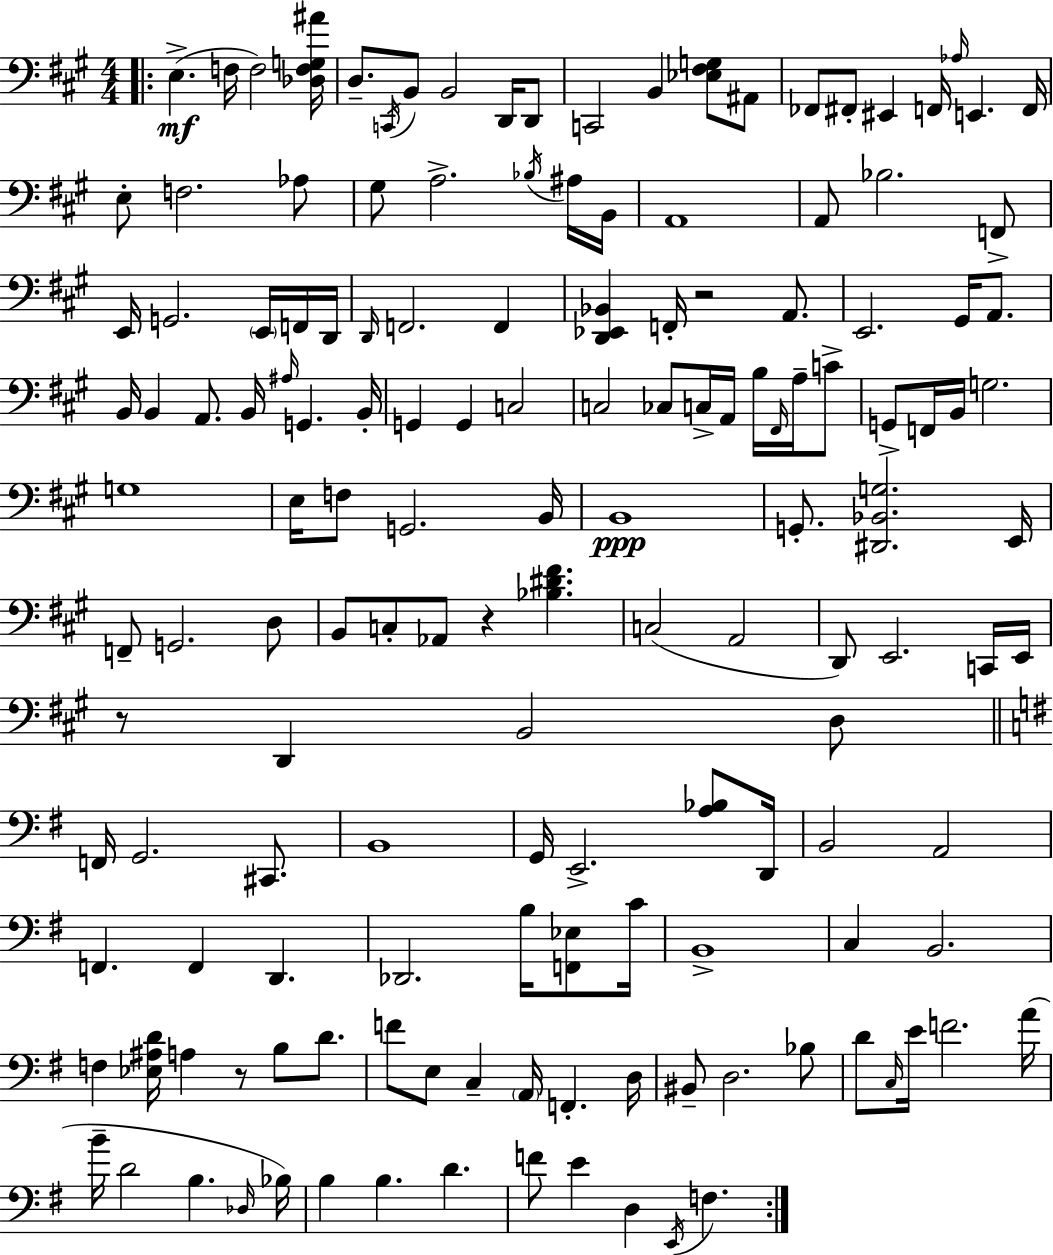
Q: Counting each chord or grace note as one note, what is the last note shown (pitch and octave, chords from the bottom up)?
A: F3